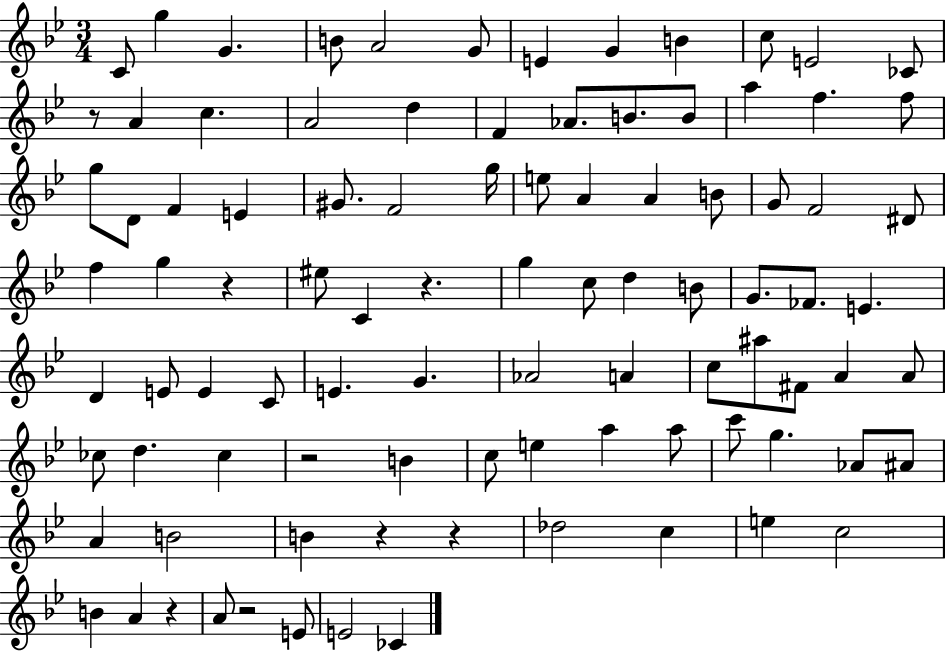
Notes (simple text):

C4/e G5/q G4/q. B4/e A4/h G4/e E4/q G4/q B4/q C5/e E4/h Cb4/e R/e A4/q C5/q. A4/h D5/q F4/q Ab4/e. B4/e. B4/e A5/q F5/q. F5/e G5/e D4/e F4/q E4/q G#4/e. F4/h G5/s E5/e A4/q A4/q B4/e G4/e F4/h D#4/e F5/q G5/q R/q E#5/e C4/q R/q. G5/q C5/e D5/q B4/e G4/e. Fb4/e. E4/q. D4/q E4/e E4/q C4/e E4/q. G4/q. Ab4/h A4/q C5/e A#5/e F#4/e A4/q A4/e Cb5/e D5/q. Cb5/q R/h B4/q C5/e E5/q A5/q A5/e C6/e G5/q. Ab4/e A#4/e A4/q B4/h B4/q R/q R/q Db5/h C5/q E5/q C5/h B4/q A4/q R/q A4/e R/h E4/e E4/h Cb4/q